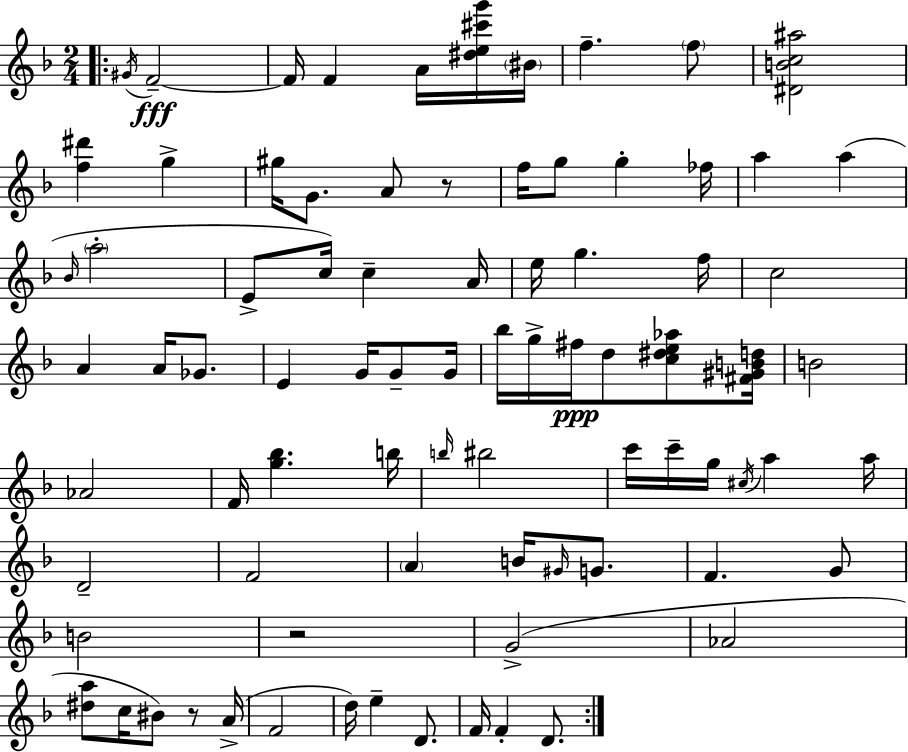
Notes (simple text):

{G#4/s} F4/h F4/s F4/q A4/s [D#5,E5,C#6,G6]/s B#4/s F5/q. F5/e [D#4,B4,C5,A#5]/h [F5,D#6]/q G5/q G#5/s G4/e. A4/e R/e F5/s G5/e G5/q Fb5/s A5/q A5/q {Bb4/s} A5/h E4/e C5/s C5/q A4/s E5/s G5/q. F5/s C5/h A4/q A4/s Gb4/e. E4/q G4/s G4/e G4/s Bb5/s G5/s F#5/s D5/e [C5,D#5,E5,Ab5]/e [F#4,G#4,B4,D5]/s B4/h Ab4/h F4/s [G5,Bb5]/q. B5/s {B5/s} B#5/h C6/s C6/s G5/s {C#5/s} A5/q A5/s D4/h F4/h A4/q B4/s {G#4/s} G4/e. F4/q. G4/e B4/h R/h G4/h Ab4/h [D#5,A5]/e C5/s B#4/e R/e A4/s F4/h D5/s E5/q D4/e. F4/s F4/q D4/e.